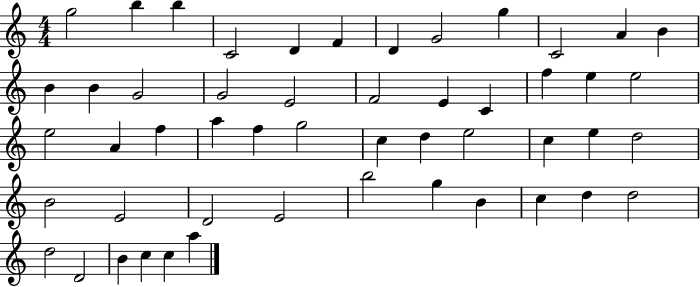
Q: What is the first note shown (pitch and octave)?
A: G5